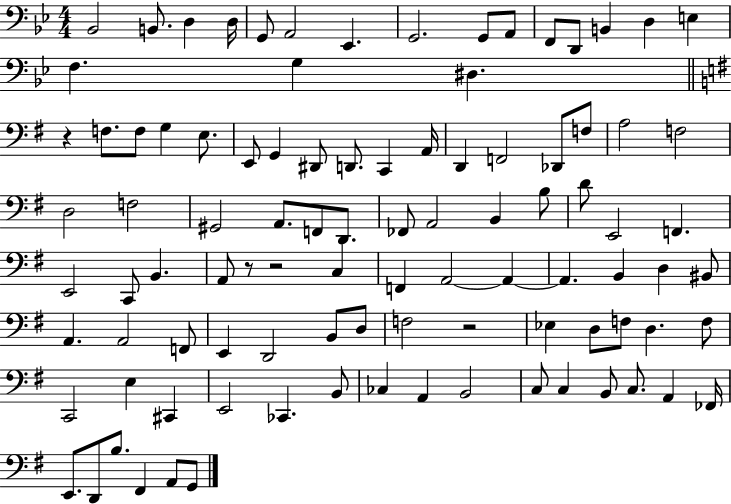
{
  \clef bass
  \numericTimeSignature
  \time 4/4
  \key bes \major
  bes,2 b,8. d4 d16 | g,8 a,2 ees,4. | g,2. g,8 a,8 | f,8 d,8 b,4 d4 e4 | \break f4. g4 dis4. | \bar "||" \break \key g \major r4 f8. f8 g4 e8. | e,8 g,4 dis,8 d,8. c,4 a,16 | d,4 f,2 des,8 f8 | a2 f2 | \break d2 f2 | gis,2 a,8. f,8 d,8. | fes,8 a,2 b,4 b8 | d'8 e,2 f,4. | \break e,2 c,8 b,4. | a,8 r8 r2 c4 | f,4 a,2~ a,4~ | a,4. b,4 d4 bis,8 | \break a,4. a,2 f,8 | e,4 d,2 b,8 d8 | f2 r2 | ees4 d8 f8 d4. f8 | \break c,2 e4 cis,4 | e,2 ces,4. b,8 | ces4 a,4 b,2 | c8 c4 b,8 c8. a,4 fes,16 | \break e,8. d,8 b8. fis,4 a,8 g,8 | \bar "|."
}